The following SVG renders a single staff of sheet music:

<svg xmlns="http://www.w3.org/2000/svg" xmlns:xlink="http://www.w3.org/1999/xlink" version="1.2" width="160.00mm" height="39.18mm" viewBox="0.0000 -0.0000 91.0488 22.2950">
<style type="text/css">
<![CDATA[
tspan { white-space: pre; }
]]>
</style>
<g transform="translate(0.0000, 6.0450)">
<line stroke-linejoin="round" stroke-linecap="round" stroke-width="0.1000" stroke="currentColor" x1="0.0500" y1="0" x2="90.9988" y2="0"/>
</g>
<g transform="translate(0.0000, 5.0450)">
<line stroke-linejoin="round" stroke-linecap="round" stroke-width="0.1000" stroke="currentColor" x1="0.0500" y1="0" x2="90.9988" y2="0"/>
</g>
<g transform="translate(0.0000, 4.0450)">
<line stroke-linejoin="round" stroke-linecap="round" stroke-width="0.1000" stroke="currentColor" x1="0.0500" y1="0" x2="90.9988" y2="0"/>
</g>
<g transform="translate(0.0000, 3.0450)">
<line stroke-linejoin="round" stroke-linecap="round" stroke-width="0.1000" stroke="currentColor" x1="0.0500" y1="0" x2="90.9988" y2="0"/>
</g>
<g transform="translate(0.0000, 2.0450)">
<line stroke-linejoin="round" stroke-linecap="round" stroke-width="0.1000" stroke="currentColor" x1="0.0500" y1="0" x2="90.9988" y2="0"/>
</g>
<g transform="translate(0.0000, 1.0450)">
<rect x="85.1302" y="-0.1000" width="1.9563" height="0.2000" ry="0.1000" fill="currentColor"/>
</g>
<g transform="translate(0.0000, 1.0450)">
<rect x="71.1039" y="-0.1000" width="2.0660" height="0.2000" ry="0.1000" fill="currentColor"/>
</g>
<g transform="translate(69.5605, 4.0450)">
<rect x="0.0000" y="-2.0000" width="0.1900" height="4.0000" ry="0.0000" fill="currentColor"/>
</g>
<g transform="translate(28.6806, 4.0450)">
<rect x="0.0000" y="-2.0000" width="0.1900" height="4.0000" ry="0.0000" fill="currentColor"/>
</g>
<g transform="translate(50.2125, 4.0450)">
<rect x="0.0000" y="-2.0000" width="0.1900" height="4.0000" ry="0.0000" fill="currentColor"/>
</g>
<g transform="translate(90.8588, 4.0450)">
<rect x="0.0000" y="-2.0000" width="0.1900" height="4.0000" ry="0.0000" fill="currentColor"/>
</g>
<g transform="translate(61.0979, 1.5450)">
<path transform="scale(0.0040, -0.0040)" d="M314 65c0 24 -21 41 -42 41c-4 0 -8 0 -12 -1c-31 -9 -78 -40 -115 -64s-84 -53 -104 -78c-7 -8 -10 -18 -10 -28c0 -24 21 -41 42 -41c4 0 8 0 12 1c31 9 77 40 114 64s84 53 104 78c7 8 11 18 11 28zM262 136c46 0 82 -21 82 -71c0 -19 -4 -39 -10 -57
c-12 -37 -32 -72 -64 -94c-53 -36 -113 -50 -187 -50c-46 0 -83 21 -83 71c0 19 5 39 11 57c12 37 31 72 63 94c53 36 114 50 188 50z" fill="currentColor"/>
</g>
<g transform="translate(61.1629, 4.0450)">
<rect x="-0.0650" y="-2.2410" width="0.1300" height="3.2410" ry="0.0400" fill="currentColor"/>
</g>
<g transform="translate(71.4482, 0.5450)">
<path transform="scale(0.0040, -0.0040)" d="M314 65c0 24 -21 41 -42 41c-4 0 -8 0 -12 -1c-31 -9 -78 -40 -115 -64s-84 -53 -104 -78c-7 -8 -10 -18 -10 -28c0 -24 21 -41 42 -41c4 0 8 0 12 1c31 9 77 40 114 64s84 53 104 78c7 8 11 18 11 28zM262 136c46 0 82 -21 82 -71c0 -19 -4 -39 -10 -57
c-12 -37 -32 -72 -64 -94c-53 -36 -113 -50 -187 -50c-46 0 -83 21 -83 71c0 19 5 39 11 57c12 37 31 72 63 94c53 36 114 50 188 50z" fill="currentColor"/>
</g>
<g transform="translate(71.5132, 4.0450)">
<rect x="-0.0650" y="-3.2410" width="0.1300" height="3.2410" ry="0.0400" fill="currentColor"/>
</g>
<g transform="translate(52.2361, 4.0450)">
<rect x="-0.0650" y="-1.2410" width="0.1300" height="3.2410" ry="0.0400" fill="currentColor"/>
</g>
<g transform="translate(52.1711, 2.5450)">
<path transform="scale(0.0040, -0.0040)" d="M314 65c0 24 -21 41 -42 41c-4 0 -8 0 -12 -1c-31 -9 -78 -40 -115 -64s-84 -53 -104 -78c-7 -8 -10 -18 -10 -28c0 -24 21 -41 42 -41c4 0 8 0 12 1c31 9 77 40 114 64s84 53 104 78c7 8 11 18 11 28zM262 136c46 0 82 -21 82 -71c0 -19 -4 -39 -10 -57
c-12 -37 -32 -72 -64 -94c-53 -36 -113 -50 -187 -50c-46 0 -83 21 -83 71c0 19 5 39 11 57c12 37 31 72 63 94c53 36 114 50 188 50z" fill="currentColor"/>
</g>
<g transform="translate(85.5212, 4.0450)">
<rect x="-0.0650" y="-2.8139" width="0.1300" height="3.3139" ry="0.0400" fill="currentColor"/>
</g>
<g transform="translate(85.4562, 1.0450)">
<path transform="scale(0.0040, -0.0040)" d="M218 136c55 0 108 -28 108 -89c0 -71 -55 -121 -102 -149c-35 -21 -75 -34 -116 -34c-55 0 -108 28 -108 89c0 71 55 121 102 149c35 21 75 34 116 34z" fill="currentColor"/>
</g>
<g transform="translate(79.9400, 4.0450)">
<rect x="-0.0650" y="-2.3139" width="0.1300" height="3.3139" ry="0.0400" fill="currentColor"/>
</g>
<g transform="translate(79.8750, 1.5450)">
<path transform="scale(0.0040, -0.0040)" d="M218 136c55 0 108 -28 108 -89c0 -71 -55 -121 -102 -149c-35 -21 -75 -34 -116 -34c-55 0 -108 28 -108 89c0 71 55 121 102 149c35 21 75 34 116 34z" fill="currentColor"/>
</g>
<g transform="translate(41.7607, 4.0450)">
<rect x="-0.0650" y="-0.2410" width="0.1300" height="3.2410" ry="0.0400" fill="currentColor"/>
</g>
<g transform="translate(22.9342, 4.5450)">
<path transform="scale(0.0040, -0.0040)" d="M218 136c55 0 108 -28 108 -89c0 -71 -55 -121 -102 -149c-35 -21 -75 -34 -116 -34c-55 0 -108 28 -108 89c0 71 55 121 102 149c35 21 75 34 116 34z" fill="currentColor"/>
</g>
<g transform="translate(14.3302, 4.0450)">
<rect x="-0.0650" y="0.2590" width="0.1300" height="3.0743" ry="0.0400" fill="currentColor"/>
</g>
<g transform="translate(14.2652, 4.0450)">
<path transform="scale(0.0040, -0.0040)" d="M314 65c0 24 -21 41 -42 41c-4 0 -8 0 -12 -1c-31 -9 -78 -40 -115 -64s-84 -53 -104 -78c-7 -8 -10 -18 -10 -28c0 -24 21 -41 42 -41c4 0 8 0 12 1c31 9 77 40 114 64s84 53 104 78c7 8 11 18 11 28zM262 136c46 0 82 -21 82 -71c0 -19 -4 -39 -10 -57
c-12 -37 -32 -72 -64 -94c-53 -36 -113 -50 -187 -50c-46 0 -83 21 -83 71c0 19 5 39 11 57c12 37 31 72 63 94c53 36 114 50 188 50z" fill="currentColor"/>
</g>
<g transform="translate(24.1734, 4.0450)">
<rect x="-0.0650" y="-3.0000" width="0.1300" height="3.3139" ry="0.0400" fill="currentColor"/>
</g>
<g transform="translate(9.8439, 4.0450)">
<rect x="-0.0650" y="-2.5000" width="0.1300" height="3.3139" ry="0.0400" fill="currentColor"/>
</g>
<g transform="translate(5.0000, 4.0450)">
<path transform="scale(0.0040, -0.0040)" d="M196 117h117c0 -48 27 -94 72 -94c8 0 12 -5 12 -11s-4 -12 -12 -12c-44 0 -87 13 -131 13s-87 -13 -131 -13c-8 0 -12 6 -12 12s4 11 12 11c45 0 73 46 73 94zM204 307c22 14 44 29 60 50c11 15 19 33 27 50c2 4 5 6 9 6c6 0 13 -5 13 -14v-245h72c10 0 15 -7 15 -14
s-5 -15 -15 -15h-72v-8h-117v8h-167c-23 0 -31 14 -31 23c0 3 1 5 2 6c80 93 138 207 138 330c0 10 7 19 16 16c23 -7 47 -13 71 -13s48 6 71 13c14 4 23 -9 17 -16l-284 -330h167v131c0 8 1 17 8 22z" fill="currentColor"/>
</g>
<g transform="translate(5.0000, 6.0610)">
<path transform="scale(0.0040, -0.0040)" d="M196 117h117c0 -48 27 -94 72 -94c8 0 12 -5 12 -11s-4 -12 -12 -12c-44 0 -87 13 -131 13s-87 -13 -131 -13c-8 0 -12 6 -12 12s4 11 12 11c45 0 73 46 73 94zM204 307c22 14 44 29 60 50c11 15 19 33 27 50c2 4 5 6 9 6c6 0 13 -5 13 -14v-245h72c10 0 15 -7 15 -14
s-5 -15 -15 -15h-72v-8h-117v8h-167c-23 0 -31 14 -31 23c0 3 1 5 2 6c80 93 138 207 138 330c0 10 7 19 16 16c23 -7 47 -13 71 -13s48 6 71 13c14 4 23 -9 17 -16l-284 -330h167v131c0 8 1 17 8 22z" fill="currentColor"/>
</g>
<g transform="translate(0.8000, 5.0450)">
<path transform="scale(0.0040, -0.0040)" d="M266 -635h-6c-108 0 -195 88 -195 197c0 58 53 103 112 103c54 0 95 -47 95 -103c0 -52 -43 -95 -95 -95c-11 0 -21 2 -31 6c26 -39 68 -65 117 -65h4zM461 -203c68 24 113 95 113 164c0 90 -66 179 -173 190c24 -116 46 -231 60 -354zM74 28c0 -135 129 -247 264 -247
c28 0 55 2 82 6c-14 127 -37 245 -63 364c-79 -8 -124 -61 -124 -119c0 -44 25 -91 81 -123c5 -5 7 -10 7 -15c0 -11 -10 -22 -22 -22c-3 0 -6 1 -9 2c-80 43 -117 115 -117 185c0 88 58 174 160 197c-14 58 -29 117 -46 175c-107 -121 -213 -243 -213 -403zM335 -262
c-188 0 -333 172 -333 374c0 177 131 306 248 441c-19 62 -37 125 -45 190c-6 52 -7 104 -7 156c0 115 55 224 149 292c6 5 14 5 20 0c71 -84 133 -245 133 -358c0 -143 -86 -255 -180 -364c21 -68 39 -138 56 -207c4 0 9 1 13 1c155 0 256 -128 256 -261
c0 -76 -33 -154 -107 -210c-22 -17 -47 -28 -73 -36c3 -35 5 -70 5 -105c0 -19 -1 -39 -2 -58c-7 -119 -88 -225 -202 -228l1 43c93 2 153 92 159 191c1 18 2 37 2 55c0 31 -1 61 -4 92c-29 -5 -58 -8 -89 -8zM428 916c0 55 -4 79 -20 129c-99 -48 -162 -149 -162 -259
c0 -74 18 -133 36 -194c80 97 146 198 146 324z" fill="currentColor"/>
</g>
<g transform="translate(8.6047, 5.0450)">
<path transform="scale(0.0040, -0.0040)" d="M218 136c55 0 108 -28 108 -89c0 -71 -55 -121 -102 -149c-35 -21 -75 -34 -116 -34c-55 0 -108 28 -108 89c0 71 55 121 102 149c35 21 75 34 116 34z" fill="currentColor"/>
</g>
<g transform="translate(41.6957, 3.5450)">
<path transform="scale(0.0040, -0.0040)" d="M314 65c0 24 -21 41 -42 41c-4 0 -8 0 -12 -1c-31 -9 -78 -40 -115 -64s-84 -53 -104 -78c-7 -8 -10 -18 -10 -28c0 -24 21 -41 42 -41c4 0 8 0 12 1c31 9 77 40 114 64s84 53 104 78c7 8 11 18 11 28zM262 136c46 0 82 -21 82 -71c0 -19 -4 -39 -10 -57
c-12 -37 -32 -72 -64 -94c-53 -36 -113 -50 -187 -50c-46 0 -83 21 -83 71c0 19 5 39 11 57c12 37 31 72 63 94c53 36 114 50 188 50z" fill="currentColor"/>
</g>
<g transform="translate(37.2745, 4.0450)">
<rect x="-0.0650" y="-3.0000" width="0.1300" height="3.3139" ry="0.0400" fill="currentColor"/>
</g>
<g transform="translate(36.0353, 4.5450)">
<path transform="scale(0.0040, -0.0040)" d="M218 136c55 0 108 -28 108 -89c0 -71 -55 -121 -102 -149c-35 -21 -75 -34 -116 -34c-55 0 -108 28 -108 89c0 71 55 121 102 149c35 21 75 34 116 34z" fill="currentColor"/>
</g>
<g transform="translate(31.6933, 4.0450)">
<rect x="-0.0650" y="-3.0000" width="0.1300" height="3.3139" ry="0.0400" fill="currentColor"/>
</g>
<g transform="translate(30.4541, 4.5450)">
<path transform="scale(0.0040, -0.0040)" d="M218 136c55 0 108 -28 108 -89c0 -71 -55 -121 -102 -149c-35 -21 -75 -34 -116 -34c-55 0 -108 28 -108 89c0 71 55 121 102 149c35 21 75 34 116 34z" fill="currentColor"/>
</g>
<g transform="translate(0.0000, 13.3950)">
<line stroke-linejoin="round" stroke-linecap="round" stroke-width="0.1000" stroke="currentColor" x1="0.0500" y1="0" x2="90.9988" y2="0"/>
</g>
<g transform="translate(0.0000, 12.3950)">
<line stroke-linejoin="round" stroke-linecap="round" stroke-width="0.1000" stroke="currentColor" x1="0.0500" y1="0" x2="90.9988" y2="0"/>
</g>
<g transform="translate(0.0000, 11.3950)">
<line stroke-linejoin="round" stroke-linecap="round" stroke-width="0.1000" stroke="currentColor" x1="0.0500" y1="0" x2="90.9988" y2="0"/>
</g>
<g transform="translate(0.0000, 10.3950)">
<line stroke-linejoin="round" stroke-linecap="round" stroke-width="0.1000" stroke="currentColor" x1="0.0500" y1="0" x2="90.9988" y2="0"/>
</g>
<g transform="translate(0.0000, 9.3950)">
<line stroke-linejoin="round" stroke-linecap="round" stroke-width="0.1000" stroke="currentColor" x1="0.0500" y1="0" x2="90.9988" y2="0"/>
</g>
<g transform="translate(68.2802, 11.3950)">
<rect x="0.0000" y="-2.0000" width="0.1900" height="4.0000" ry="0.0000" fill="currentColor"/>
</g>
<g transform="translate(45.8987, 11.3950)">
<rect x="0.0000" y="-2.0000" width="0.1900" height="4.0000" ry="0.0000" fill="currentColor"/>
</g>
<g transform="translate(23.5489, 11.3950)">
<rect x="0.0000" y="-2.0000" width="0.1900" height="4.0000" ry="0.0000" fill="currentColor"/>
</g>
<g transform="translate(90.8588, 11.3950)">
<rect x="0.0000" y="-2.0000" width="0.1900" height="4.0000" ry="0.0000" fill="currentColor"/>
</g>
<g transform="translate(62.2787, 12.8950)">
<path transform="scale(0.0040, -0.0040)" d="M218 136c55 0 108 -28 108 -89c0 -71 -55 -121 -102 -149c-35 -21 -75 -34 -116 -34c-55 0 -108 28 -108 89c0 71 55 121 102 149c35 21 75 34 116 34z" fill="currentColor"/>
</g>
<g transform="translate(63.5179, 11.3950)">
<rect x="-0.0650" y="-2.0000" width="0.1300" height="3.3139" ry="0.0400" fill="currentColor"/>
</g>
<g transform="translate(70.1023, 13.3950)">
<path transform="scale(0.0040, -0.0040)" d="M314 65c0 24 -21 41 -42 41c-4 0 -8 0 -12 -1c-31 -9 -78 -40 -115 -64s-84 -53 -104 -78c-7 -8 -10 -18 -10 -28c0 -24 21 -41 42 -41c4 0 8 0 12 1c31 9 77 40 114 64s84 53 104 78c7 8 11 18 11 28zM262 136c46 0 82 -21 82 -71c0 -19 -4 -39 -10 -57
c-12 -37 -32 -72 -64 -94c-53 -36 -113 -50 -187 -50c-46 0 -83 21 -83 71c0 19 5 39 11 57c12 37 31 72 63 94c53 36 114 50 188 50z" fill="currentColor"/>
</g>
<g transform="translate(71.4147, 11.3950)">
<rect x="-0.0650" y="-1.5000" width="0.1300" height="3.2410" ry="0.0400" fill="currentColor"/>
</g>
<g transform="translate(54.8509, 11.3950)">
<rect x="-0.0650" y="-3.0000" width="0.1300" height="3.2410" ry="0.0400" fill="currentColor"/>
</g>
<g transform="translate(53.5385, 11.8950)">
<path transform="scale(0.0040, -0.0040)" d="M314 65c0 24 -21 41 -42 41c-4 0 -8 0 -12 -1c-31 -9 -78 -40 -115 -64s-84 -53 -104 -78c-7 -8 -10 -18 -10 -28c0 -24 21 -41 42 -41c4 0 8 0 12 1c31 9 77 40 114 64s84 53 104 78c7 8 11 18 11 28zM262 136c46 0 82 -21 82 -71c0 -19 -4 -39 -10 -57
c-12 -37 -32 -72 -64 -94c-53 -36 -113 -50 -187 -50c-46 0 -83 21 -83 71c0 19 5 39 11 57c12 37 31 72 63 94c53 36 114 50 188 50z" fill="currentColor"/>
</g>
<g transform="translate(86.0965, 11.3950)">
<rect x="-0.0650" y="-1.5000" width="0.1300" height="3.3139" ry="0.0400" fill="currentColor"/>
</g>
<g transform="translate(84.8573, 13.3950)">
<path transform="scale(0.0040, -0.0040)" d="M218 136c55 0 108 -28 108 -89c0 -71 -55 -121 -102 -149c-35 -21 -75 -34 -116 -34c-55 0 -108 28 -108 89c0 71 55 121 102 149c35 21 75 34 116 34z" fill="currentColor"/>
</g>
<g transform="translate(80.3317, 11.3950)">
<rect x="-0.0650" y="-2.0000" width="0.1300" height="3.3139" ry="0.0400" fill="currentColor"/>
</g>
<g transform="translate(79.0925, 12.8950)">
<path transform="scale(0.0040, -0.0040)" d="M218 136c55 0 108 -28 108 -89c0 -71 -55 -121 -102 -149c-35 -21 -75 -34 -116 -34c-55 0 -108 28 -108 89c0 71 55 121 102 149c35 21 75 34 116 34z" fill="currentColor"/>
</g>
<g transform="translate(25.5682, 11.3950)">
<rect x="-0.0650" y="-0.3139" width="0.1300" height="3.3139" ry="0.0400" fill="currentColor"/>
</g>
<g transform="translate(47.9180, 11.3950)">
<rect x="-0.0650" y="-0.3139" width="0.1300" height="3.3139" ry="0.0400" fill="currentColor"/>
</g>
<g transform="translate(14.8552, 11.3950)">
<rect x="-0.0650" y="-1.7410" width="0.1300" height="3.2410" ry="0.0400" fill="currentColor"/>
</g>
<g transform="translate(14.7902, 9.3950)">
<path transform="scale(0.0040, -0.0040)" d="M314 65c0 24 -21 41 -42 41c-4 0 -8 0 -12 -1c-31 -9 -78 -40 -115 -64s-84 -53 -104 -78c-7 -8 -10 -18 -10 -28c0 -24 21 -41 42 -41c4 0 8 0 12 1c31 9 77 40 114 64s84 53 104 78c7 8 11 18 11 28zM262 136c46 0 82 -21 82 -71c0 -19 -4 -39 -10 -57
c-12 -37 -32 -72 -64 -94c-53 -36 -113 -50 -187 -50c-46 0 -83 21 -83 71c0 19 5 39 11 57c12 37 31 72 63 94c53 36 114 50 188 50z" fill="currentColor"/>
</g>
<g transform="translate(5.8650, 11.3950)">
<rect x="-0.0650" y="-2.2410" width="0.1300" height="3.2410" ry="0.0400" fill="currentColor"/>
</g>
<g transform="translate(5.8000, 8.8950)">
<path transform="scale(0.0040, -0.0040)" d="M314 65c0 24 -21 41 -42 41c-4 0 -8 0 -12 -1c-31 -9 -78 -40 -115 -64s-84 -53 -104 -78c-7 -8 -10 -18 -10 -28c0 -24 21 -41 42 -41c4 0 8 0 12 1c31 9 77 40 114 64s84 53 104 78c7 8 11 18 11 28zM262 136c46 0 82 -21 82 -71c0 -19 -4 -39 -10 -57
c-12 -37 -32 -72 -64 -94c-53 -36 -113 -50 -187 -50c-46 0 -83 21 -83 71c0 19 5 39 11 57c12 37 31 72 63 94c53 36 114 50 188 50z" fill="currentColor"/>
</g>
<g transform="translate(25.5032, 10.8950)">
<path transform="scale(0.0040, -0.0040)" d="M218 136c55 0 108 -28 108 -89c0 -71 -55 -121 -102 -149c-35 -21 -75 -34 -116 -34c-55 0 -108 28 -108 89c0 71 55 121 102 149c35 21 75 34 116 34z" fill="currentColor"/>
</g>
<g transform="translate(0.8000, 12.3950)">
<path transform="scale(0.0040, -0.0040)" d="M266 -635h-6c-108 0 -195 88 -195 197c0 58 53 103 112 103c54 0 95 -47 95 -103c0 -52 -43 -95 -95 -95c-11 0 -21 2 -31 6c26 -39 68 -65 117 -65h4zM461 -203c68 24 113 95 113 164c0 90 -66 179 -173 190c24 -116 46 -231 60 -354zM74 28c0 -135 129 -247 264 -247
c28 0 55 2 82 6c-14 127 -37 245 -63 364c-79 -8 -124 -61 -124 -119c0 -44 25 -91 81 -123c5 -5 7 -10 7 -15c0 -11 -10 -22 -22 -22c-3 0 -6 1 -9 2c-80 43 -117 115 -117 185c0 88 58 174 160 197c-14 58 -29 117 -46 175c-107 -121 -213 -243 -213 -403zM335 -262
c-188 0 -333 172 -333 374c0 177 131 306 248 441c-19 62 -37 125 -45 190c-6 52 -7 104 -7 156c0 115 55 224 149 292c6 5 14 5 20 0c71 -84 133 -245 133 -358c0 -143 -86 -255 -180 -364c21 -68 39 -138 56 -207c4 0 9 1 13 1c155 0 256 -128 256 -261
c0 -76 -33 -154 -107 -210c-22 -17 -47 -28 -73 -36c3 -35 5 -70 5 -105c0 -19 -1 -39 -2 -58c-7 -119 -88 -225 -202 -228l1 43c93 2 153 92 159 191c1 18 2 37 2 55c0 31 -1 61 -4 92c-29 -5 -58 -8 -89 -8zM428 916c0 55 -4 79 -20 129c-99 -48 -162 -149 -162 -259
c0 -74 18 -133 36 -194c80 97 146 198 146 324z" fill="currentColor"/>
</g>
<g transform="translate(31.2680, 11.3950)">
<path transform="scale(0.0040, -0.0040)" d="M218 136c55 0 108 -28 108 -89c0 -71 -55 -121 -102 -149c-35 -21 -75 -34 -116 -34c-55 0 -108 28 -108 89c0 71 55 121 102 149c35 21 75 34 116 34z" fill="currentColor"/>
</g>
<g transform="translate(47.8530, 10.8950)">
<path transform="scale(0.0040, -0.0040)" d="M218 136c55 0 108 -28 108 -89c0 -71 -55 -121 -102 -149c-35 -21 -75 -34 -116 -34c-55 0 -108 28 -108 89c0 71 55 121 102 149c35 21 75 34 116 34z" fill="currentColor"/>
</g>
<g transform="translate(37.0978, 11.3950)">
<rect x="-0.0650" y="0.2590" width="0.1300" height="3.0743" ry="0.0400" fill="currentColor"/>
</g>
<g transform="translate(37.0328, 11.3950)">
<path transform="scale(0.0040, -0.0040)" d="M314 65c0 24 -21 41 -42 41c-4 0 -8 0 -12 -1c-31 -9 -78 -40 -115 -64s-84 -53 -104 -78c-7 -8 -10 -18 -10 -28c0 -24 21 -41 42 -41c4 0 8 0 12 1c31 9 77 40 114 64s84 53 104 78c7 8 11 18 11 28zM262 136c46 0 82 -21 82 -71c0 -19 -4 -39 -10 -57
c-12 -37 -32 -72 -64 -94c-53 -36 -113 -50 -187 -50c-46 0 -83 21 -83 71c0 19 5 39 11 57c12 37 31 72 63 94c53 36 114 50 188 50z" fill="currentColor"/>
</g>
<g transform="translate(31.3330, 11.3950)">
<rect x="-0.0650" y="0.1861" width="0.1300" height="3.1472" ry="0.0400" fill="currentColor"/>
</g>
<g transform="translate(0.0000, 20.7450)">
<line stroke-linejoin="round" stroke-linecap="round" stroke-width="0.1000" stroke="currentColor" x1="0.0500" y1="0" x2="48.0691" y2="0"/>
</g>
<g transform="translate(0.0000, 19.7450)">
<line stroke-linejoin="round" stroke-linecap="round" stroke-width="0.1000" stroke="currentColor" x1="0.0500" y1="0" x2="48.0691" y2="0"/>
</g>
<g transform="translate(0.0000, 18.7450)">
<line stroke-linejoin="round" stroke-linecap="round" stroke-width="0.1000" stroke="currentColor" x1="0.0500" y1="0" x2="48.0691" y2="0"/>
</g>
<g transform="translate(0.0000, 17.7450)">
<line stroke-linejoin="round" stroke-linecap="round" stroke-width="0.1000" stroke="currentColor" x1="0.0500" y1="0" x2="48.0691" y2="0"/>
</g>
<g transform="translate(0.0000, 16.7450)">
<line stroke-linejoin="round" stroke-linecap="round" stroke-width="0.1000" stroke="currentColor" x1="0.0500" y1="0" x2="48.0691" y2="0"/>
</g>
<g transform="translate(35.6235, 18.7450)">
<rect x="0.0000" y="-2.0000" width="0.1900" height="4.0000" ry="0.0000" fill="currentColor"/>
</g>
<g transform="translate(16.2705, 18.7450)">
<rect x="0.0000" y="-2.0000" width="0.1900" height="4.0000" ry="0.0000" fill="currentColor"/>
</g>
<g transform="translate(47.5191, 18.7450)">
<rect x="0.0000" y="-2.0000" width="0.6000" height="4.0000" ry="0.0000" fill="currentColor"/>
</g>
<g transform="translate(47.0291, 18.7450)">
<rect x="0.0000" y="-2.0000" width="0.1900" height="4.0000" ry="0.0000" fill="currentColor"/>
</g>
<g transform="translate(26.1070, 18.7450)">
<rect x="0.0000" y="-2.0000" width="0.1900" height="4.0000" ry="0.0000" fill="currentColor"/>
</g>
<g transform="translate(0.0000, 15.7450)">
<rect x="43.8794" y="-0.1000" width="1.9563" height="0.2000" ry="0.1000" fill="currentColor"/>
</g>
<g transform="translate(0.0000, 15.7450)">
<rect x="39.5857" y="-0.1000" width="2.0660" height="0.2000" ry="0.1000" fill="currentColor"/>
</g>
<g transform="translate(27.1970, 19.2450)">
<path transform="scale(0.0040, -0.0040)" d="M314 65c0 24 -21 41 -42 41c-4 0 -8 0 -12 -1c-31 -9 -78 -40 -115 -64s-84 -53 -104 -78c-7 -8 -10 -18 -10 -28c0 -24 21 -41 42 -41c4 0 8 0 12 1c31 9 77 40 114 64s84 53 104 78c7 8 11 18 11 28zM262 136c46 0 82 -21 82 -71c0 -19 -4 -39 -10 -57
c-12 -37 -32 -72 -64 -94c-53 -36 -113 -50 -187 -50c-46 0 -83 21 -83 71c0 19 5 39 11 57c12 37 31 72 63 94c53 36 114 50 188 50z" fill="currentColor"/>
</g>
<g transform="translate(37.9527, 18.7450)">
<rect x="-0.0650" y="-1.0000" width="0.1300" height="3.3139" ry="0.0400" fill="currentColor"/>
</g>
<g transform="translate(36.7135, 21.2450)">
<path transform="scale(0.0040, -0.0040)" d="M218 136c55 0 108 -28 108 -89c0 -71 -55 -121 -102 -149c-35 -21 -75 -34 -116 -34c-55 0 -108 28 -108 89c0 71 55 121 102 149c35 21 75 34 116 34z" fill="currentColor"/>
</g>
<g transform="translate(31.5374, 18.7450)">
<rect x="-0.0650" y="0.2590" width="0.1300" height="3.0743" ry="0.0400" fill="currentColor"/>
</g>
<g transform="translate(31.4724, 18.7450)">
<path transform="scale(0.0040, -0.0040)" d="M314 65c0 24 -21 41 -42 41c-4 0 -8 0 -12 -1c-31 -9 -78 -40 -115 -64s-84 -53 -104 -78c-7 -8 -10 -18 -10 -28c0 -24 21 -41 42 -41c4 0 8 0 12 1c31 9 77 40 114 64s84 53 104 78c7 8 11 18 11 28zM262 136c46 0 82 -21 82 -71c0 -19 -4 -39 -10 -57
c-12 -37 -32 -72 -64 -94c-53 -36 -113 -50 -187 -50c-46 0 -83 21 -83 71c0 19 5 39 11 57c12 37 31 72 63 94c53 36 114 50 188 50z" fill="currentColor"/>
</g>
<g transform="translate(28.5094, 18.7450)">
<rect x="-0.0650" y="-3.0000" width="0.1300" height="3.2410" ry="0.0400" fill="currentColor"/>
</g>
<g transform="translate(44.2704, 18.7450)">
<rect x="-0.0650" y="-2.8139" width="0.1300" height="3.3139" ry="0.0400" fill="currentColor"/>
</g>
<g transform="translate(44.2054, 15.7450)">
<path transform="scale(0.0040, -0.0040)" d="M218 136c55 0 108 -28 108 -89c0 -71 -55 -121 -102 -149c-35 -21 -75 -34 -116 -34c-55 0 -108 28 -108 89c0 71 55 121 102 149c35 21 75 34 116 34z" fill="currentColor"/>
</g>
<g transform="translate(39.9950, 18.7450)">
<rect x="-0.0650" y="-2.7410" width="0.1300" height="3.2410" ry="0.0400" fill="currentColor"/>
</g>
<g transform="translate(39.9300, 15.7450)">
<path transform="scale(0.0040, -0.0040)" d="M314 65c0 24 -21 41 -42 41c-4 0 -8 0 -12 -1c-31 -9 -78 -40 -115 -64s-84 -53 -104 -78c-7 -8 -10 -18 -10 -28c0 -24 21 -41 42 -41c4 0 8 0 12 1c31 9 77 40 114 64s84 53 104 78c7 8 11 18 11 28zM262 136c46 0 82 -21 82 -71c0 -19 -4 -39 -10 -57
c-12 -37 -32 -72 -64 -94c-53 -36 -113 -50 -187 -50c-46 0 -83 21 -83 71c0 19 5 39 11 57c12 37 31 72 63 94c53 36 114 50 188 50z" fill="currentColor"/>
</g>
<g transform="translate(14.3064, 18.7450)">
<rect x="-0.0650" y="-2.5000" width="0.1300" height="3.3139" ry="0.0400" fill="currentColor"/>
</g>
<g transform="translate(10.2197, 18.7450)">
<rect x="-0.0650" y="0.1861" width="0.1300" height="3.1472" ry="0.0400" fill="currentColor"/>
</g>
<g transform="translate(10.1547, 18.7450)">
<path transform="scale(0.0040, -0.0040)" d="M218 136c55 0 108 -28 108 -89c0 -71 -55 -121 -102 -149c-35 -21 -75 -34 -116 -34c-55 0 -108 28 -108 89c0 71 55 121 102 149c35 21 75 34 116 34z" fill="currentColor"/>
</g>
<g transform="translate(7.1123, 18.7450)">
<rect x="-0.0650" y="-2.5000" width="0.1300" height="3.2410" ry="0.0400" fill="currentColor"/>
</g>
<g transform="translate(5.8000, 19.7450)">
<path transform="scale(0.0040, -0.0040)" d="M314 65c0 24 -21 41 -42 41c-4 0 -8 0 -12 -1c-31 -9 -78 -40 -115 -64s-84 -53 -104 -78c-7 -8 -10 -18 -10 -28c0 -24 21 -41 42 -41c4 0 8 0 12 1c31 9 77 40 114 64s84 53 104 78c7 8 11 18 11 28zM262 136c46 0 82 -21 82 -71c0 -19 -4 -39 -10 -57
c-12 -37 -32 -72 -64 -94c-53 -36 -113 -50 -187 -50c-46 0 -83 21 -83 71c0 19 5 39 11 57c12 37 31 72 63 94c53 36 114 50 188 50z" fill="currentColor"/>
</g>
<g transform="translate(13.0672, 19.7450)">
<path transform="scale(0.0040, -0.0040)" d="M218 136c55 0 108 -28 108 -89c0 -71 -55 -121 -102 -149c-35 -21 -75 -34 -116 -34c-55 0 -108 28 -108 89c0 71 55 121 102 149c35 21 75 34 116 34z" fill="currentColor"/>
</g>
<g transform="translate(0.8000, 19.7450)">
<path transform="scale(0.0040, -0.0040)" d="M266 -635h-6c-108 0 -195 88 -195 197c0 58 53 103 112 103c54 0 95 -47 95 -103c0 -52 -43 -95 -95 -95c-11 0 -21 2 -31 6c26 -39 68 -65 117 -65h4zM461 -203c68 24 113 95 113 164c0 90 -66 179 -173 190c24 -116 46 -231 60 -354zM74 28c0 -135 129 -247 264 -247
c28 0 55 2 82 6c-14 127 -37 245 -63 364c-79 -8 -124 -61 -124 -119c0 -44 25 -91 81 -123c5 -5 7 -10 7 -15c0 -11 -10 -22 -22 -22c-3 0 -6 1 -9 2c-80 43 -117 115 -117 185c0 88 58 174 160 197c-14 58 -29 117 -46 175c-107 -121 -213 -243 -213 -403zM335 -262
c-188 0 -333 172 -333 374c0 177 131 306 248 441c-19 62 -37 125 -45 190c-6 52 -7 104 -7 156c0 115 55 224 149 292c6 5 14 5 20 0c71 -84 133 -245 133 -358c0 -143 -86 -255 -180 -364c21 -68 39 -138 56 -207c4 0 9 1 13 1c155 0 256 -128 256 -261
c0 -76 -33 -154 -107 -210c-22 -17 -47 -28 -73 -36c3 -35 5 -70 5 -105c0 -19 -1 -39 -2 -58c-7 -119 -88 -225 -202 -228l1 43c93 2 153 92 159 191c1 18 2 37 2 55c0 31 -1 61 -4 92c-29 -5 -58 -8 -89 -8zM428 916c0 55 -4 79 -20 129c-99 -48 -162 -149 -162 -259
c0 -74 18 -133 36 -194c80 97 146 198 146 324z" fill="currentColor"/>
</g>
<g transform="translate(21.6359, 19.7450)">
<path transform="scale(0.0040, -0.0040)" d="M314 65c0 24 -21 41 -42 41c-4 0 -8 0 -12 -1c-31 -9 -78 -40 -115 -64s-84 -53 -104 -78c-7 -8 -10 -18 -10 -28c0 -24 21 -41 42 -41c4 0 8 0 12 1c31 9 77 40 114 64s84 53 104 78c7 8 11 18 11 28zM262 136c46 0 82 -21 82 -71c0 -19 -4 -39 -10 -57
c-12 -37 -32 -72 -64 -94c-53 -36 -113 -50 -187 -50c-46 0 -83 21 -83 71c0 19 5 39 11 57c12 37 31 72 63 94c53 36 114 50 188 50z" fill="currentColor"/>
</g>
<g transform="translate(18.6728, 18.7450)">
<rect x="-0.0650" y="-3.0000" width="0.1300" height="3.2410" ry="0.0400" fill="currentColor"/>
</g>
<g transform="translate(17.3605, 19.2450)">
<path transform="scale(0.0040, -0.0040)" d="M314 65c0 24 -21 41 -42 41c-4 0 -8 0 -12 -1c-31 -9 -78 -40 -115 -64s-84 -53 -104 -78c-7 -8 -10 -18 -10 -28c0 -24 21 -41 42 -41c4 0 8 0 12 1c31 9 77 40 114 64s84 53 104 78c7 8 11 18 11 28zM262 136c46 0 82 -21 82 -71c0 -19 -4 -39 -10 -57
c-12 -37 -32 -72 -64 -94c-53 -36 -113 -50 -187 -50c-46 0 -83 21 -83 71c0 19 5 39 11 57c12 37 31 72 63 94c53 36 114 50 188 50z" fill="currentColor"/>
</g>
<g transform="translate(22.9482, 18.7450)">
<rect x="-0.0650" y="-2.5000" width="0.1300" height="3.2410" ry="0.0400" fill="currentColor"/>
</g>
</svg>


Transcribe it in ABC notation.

X:1
T:
M:4/4
L:1/8
K:C
G2 B4 A2 | A2 A2 c4 | e4 g4 | b4 g2 a2 |
g4 f4 | c2 B2 B4 | c2 A4 F2 | E4 F2 E2 |
G4 B2 G2 | A4 G4 | A4 B4 | D2 a4 a2 |]